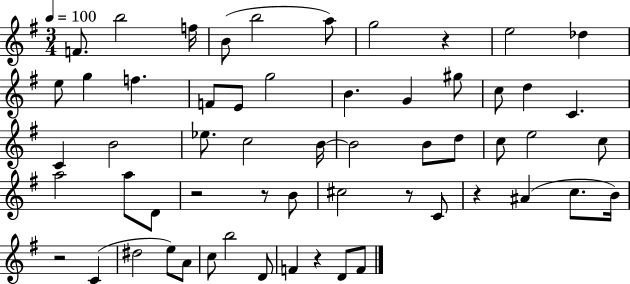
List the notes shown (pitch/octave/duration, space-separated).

F4/e. B5/h F5/s B4/e B5/h A5/e G5/h R/q E5/h Db5/q E5/e G5/q F5/q. F4/e E4/e G5/h B4/q. G4/q G#5/e C5/e D5/q C4/q. C4/q B4/h Eb5/e. C5/h B4/s B4/h B4/e D5/e C5/e E5/h C5/e A5/h A5/e D4/e R/h R/e B4/e C#5/h R/e C4/e R/q A#4/q C5/e. B4/s R/h C4/q D#5/h E5/e A4/e C5/e B5/h D4/e F4/q R/q D4/e F4/e